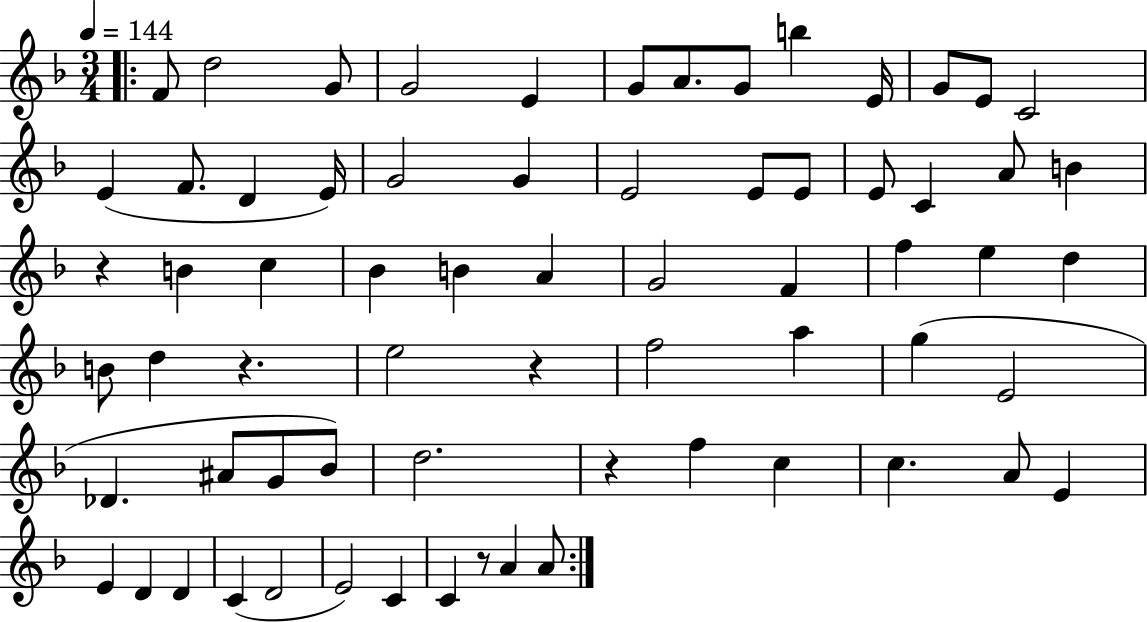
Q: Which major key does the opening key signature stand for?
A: F major